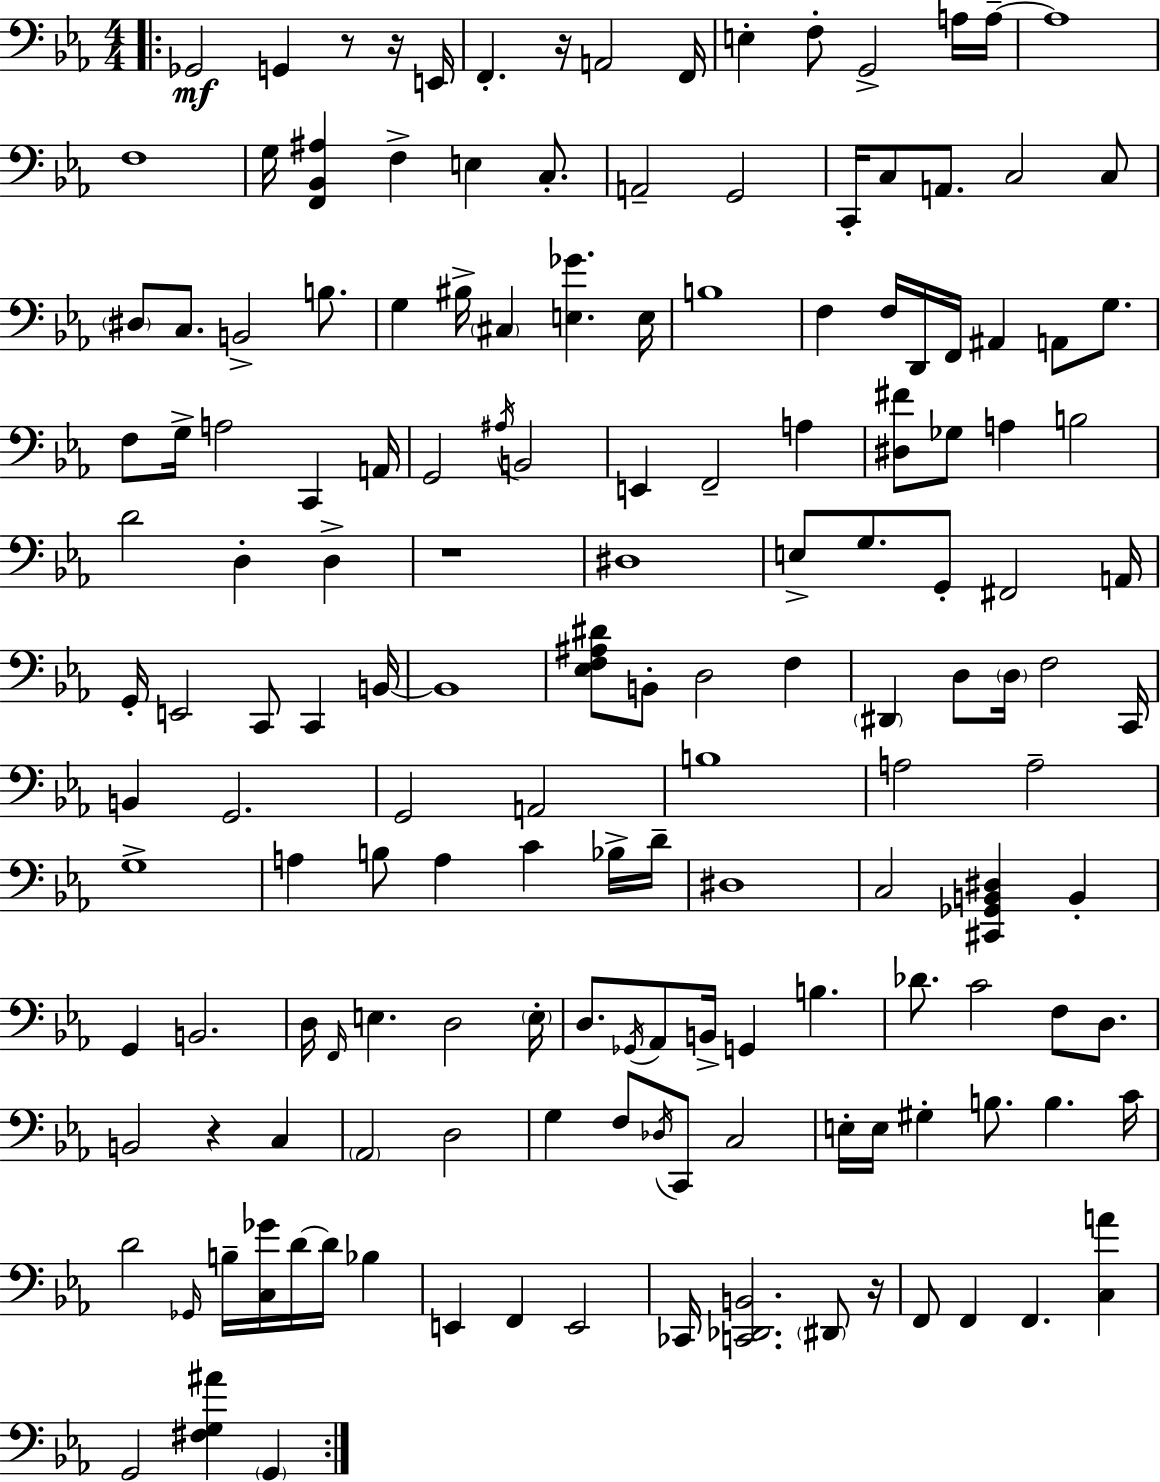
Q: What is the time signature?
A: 4/4